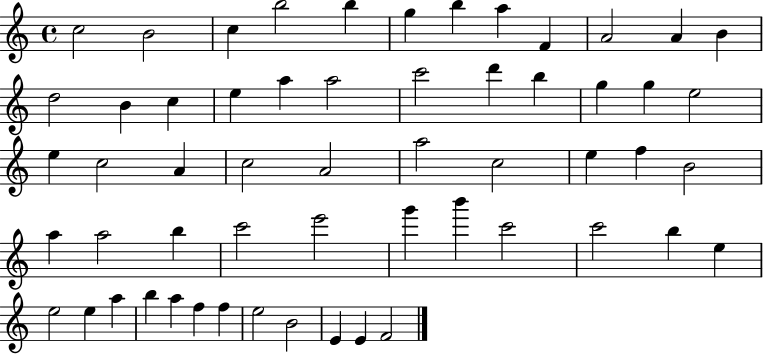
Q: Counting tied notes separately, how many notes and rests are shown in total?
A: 57